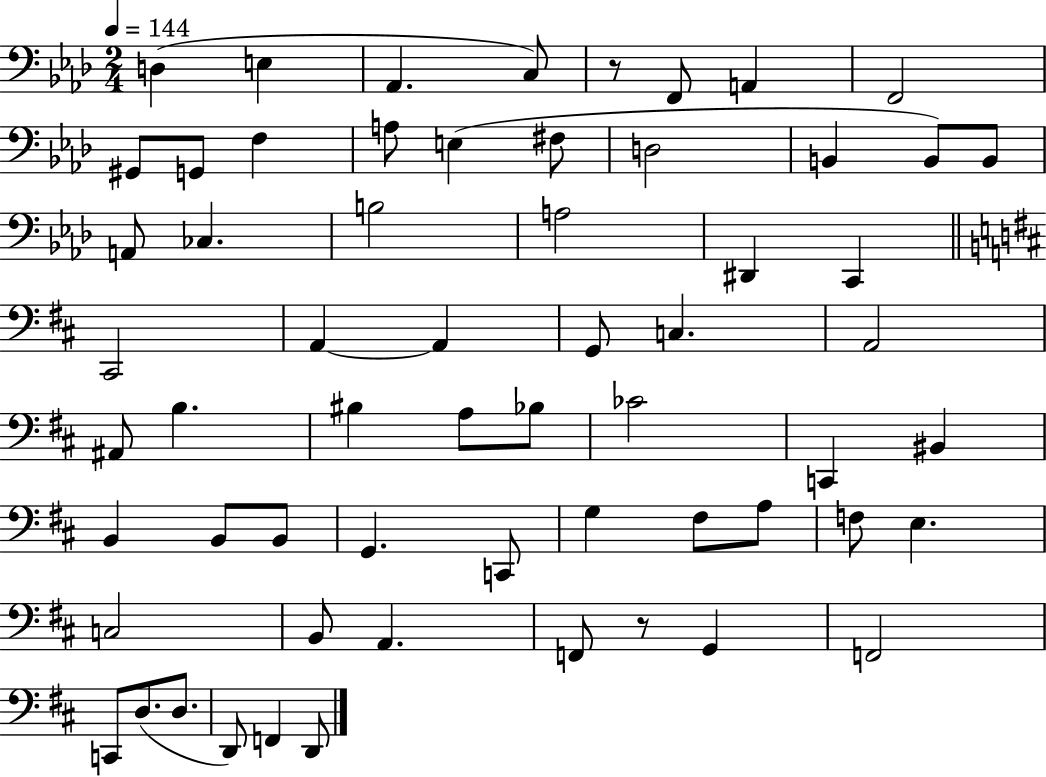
X:1
T:
M:2/4
L:1/8
Q:1/4=144
K:Ab clef=bass
(=D,2 =E,2 | A,,3 C,) | z F,, =A,,2 | F,,4 |
^G,, =G,, F,2 | =A, (=E,2 ^F, | =D,4 | =B,,2 =B,,) =B,, |
=A,, _C,3 | =B,4 | =A,4 | ^D,,2 C,,2 ||
K:D clef=bass
C,,4 | A,,2- A,,2 | G,, =C,3 | A,,4 |
^A,, B,3 | ^B,2 A, _B, | _C4 | =C,,2 ^B,,2 |
B,,2 B,, B,, | G,,3 =C,, | G,2 F, A, | =F, E,3 |
=C,4 | B,, A,,3 | =F,, z G,,2 | =F,,4 |
=C,, (D,3/2 D,3/2 | D,,) =F,,2 D,, |]